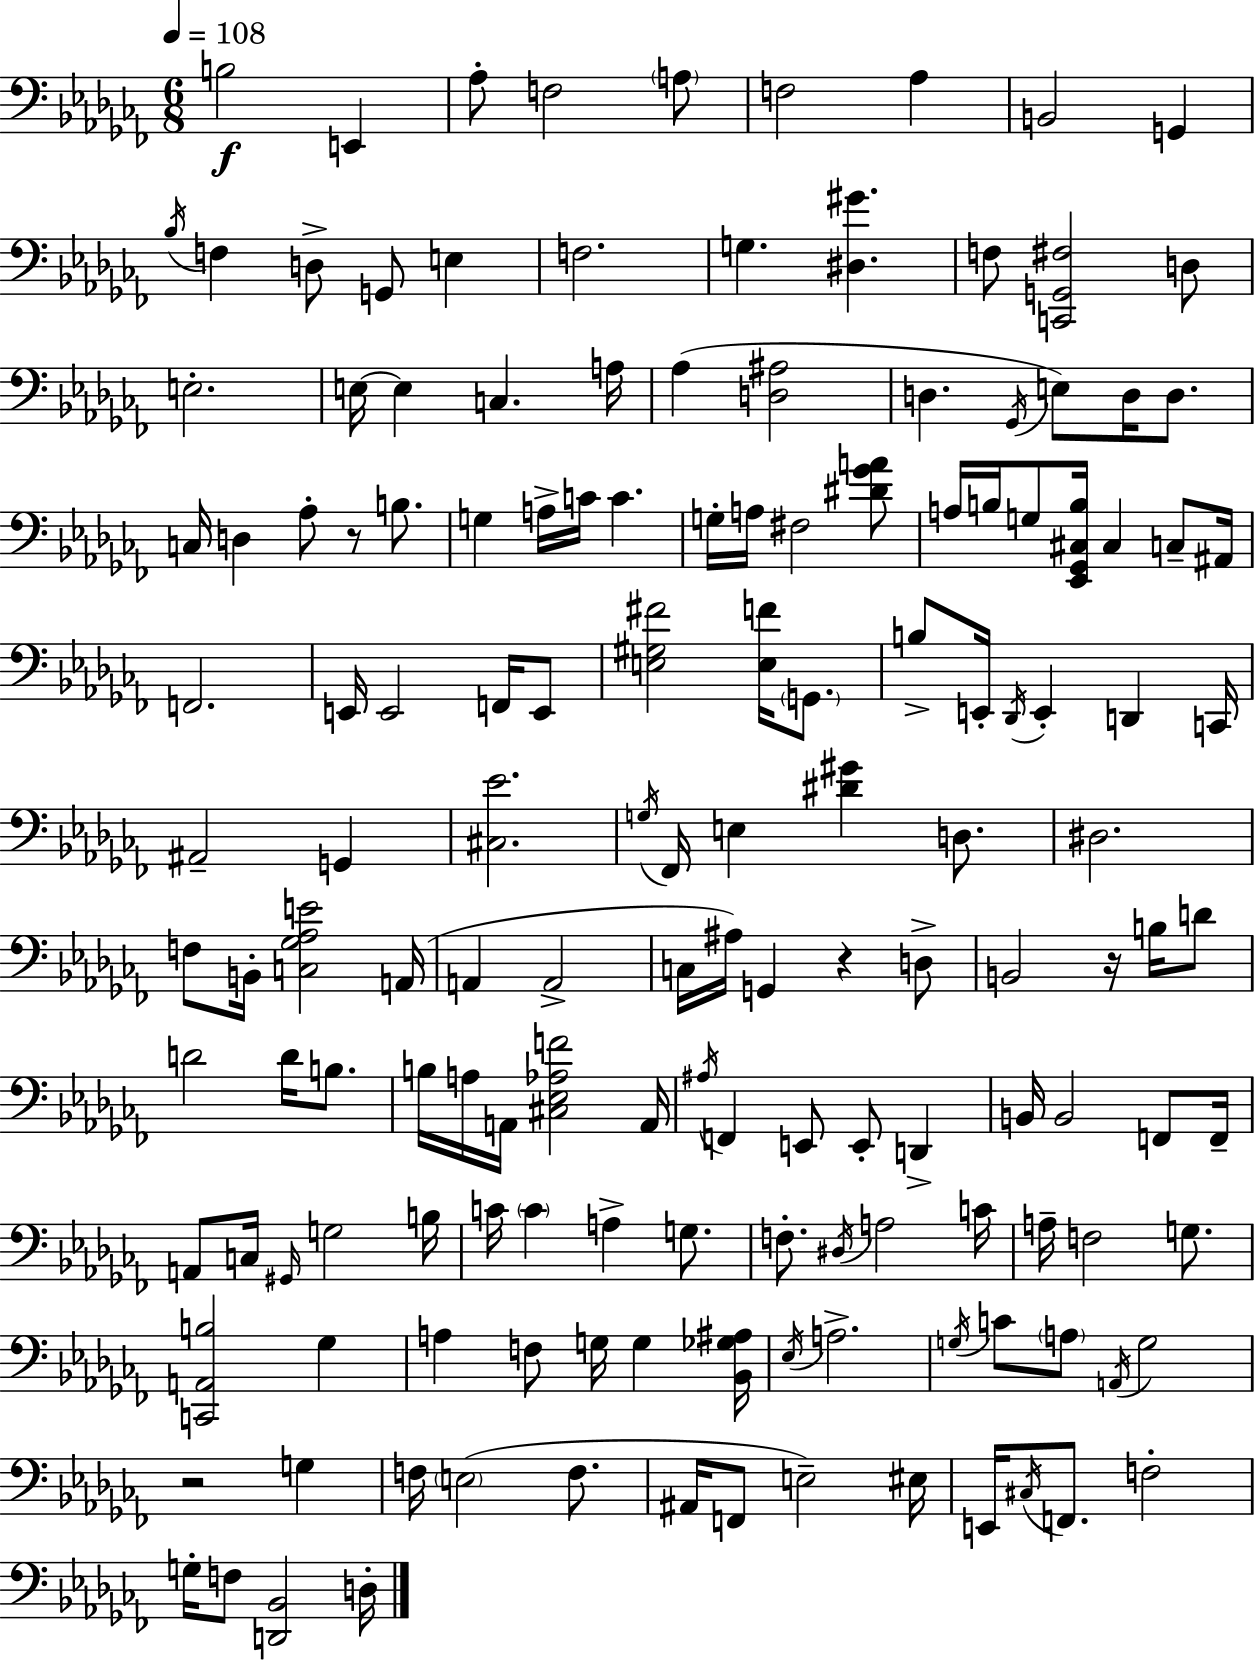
B3/h E2/q Ab3/e F3/h A3/e F3/h Ab3/q B2/h G2/q {Bb3/s} F3/q D3/e G2/e E3/q F3/h. G3/q. [D#3,G#4]/q. F3/e [C2,G2,F#3]/h D3/e E3/h. E3/s E3/q C3/q. A3/s Ab3/q [D3,A#3]/h D3/q. {Gb2/s} E3/e D3/s D3/e. C3/s D3/q Ab3/e R/e B3/e. G3/q A3/s C4/s C4/q. G3/s A3/s F#3/h [D#4,Gb4,A4]/e A3/s B3/s G3/e [Eb2,Gb2,C#3,B3]/s C#3/q C3/e A#2/s F2/h. E2/s E2/h F2/s E2/e [E3,G#3,F#4]/h [E3,F4]/s G2/e. B3/e E2/s {Db2/s} E2/q D2/q C2/s A#2/h G2/q [C#3,Eb4]/h. {G3/s} Fb2/s E3/q [D#4,G#4]/q D3/e. D#3/h. F3/e B2/s [C3,Gb3,Ab3,E4]/h A2/s A2/q A2/h C3/s A#3/s G2/q R/q D3/e B2/h R/s B3/s D4/e D4/h D4/s B3/e. B3/s A3/s A2/s [C#3,Eb3,Ab3,F4]/h A2/s {A#3/s} F2/q E2/e E2/e D2/q B2/s B2/h F2/e F2/s A2/e C3/s {G#2/s} G3/h B3/s C4/s C4/q A3/q G3/e. F3/e. {D#3/s} A3/h C4/s A3/s F3/h G3/e. [C2,A2,B3]/h Gb3/q A3/q F3/e G3/s G3/q [Bb2,Gb3,A#3]/s {Eb3/s} A3/h. {G3/s} C4/e A3/e {A2/s} G3/h R/h G3/q F3/s E3/h F3/e. A#2/s F2/e E3/h E#3/s E2/s {C#3/s} F2/e. F3/h G3/s F3/e [D2,Bb2]/h D3/s